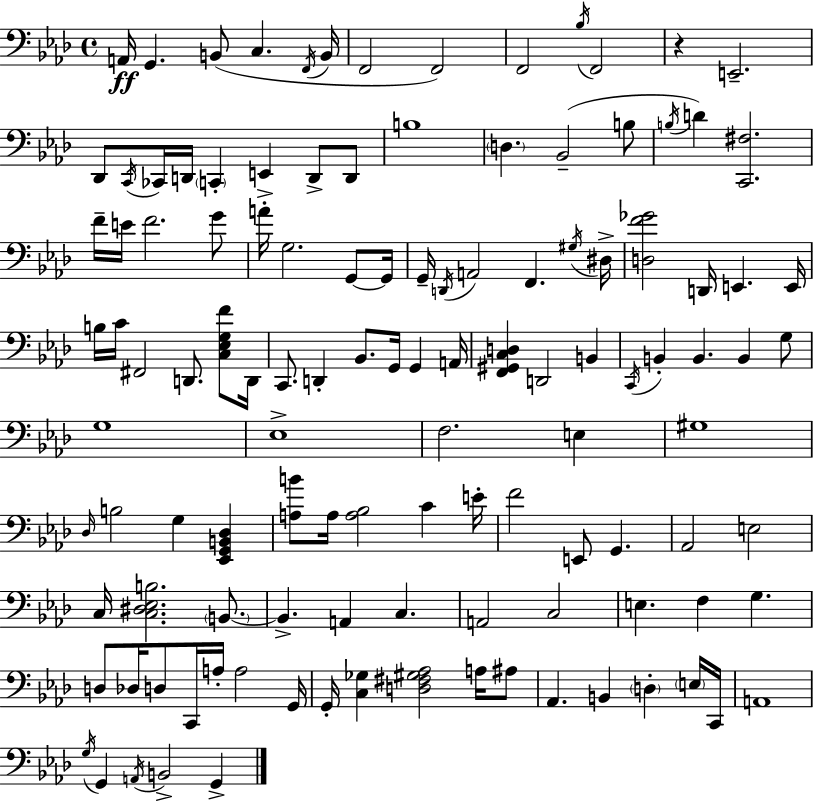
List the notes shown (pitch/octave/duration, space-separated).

A2/s G2/q. B2/e C3/q. {F2/s} B2/s F2/h F2/h F2/h {Bb3/s} F2/h R/q E2/h. Db2/e {C2/s} Cb2/s D2/s C2/q E2/q D2/e D2/e B3/w D3/q. Bb2/h B3/e {B3/s} D4/q [C2,F#3]/h. F4/s E4/s F4/h. G4/e A4/s G3/h. G2/e G2/s G2/s {D2/s} A2/h F2/q. {G#3/s} D#3/s [D3,F4,Gb4]/h D2/s E2/q. E2/s B3/s C4/s F#2/h D2/e. [C3,Eb3,G3,F4]/e D2/s C2/e. D2/q Bb2/e. G2/s G2/q A2/s [F2,G#2,C3,D3]/q D2/h B2/q {C2/s} B2/q B2/q. B2/q G3/e G3/w Eb3/w F3/h. E3/q G#3/w {Db3/s} B3/h G3/q [Eb2,G2,B2,Db3]/q [A3,B4]/e A3/s [A3,Bb3]/h C4/q E4/s F4/h E2/e G2/q. Ab2/h E3/h C3/s [C3,D#3,Eb3,B3]/h. B2/e. B2/q. A2/q C3/q. A2/h C3/h E3/q. F3/q G3/q. D3/e Db3/s D3/e C2/s A3/s A3/h G2/s G2/s [C3,Gb3]/q [D3,F#3,G#3,Ab3]/h A3/s A#3/e Ab2/q. B2/q D3/q E3/s C2/s A2/w {G3/s} G2/q {A2/s} B2/h G2/q